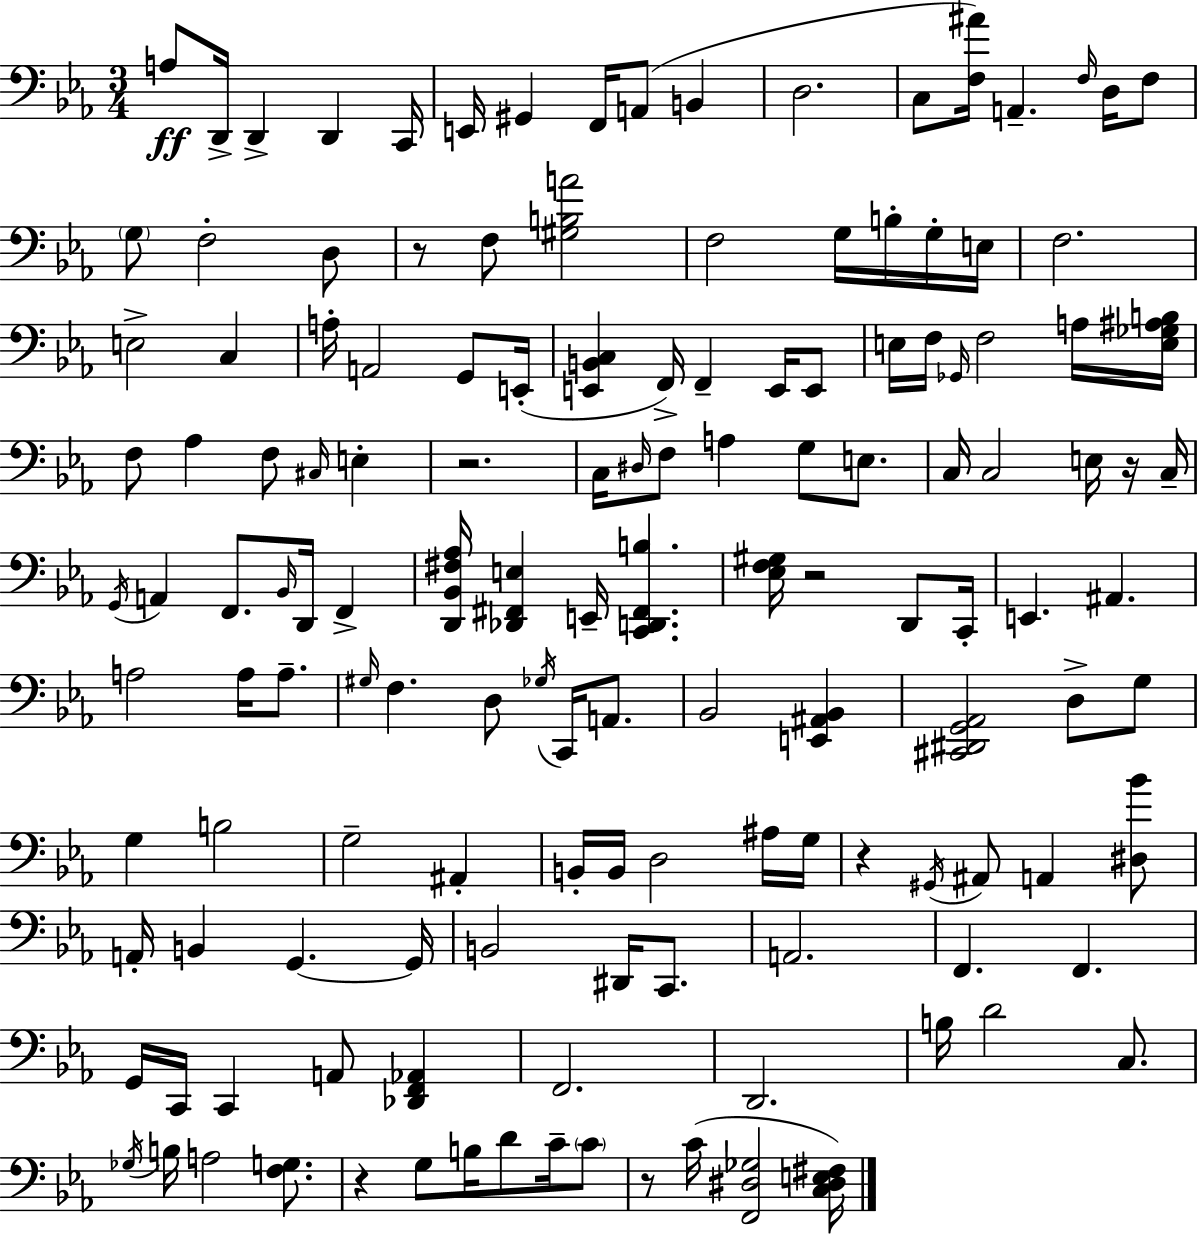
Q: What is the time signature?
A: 3/4